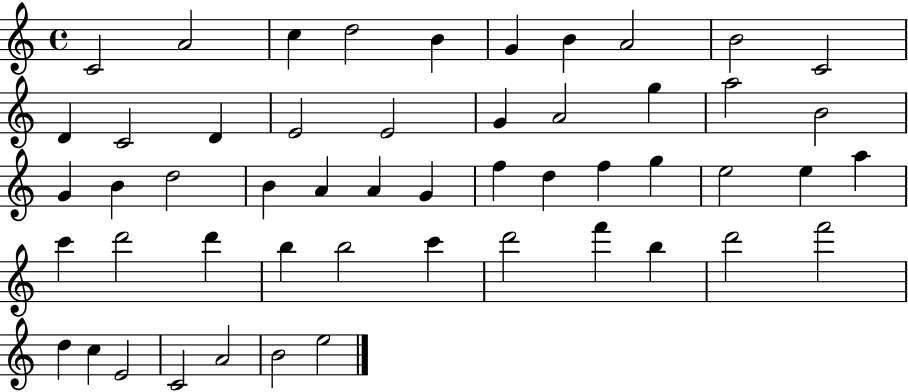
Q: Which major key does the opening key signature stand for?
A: C major